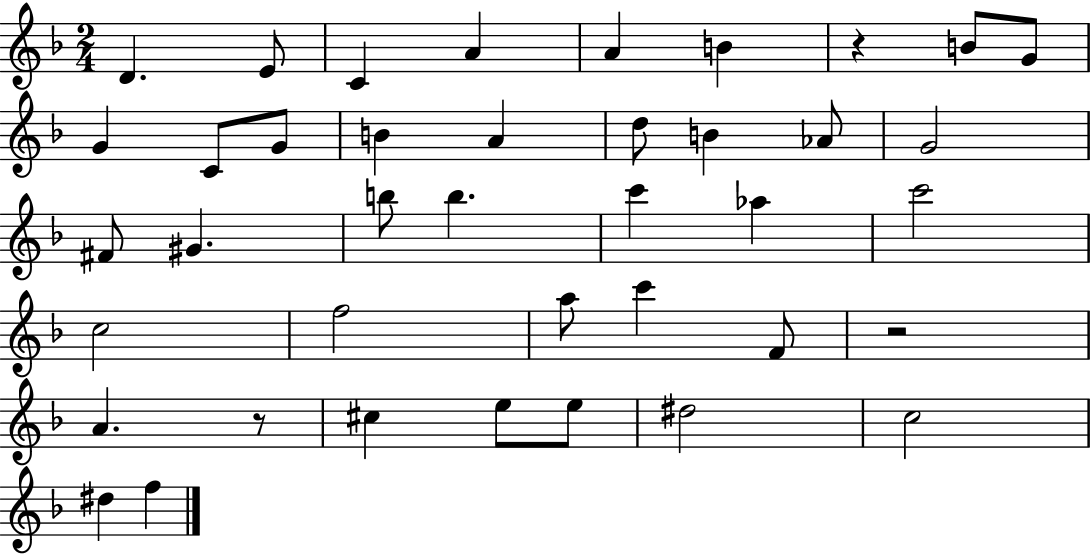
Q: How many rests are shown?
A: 3